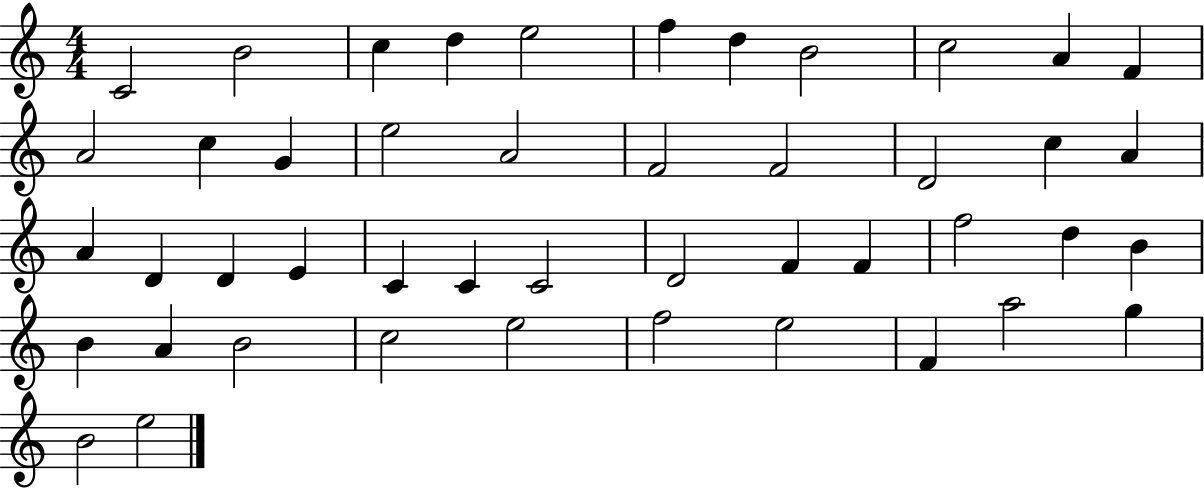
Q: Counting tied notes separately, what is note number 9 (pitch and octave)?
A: C5